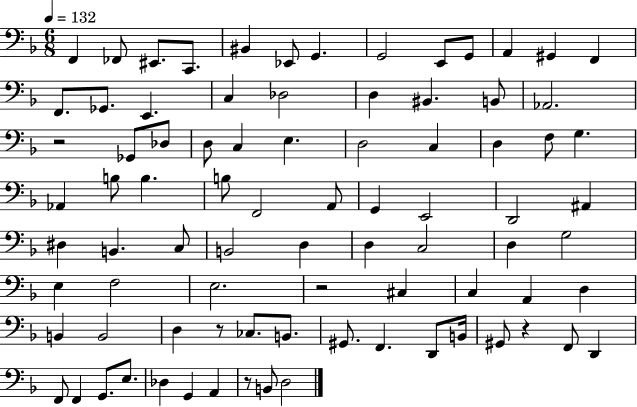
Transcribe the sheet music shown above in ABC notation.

X:1
T:
M:6/8
L:1/8
Q:1/4=132
K:F clef=bass
F,,2 _F,, ^E,,3/2 C,,3/2 | ^B,,2 _E,, G,,3 | G,,4 E,, G,, | A,,2 ^G,,2 F,,2 |
F,,3/2 _G,,3/2 E,,3 | C,2 _D,4 | D,2 ^B,,3 =B,, | _A,,6 |
z4 _G,, _D, | D, C,2 E,3 | D,4 C,2 | D,2 F, G,3 |
_A,,2 =B, =B,3 | =B, F,,4 A,, | G,,2 E,,4 | D,,4 ^A,,2 |
^D,2 =B,,3 C, | =B,,4 D,2 | D,2 C,4 | D,2 G,4 |
E,2 F,4 | E,6 | z4 ^C,2 | C,2 A,,2 D,2 |
=B,,2 =B,,4 | D,2 z _C,3/2 =B,,3/2 | ^G,,3/2 F,,3 D,, =B,,/2 | ^G,, z2 F,, D,,2 |
F,, F,,2 G,,3/2 E,3/2 | _D,2 G,,2 A,,2 | z =B,, D,4 |]